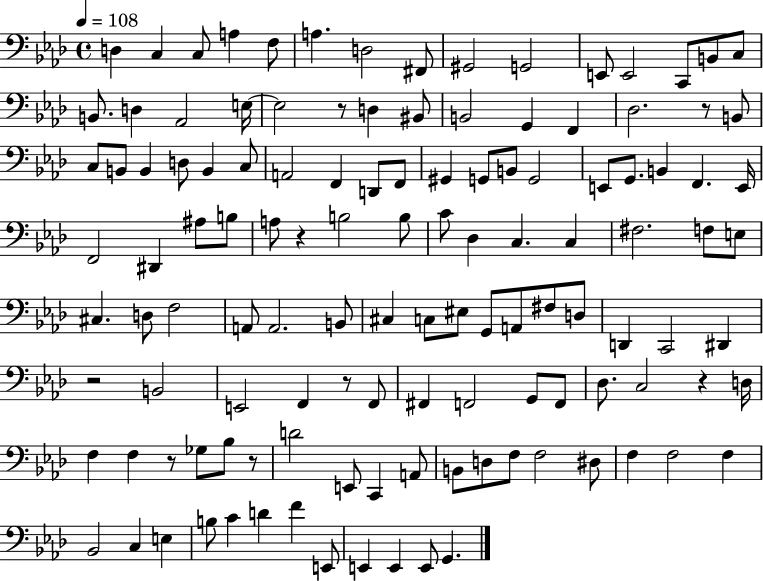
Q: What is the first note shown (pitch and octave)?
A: D3